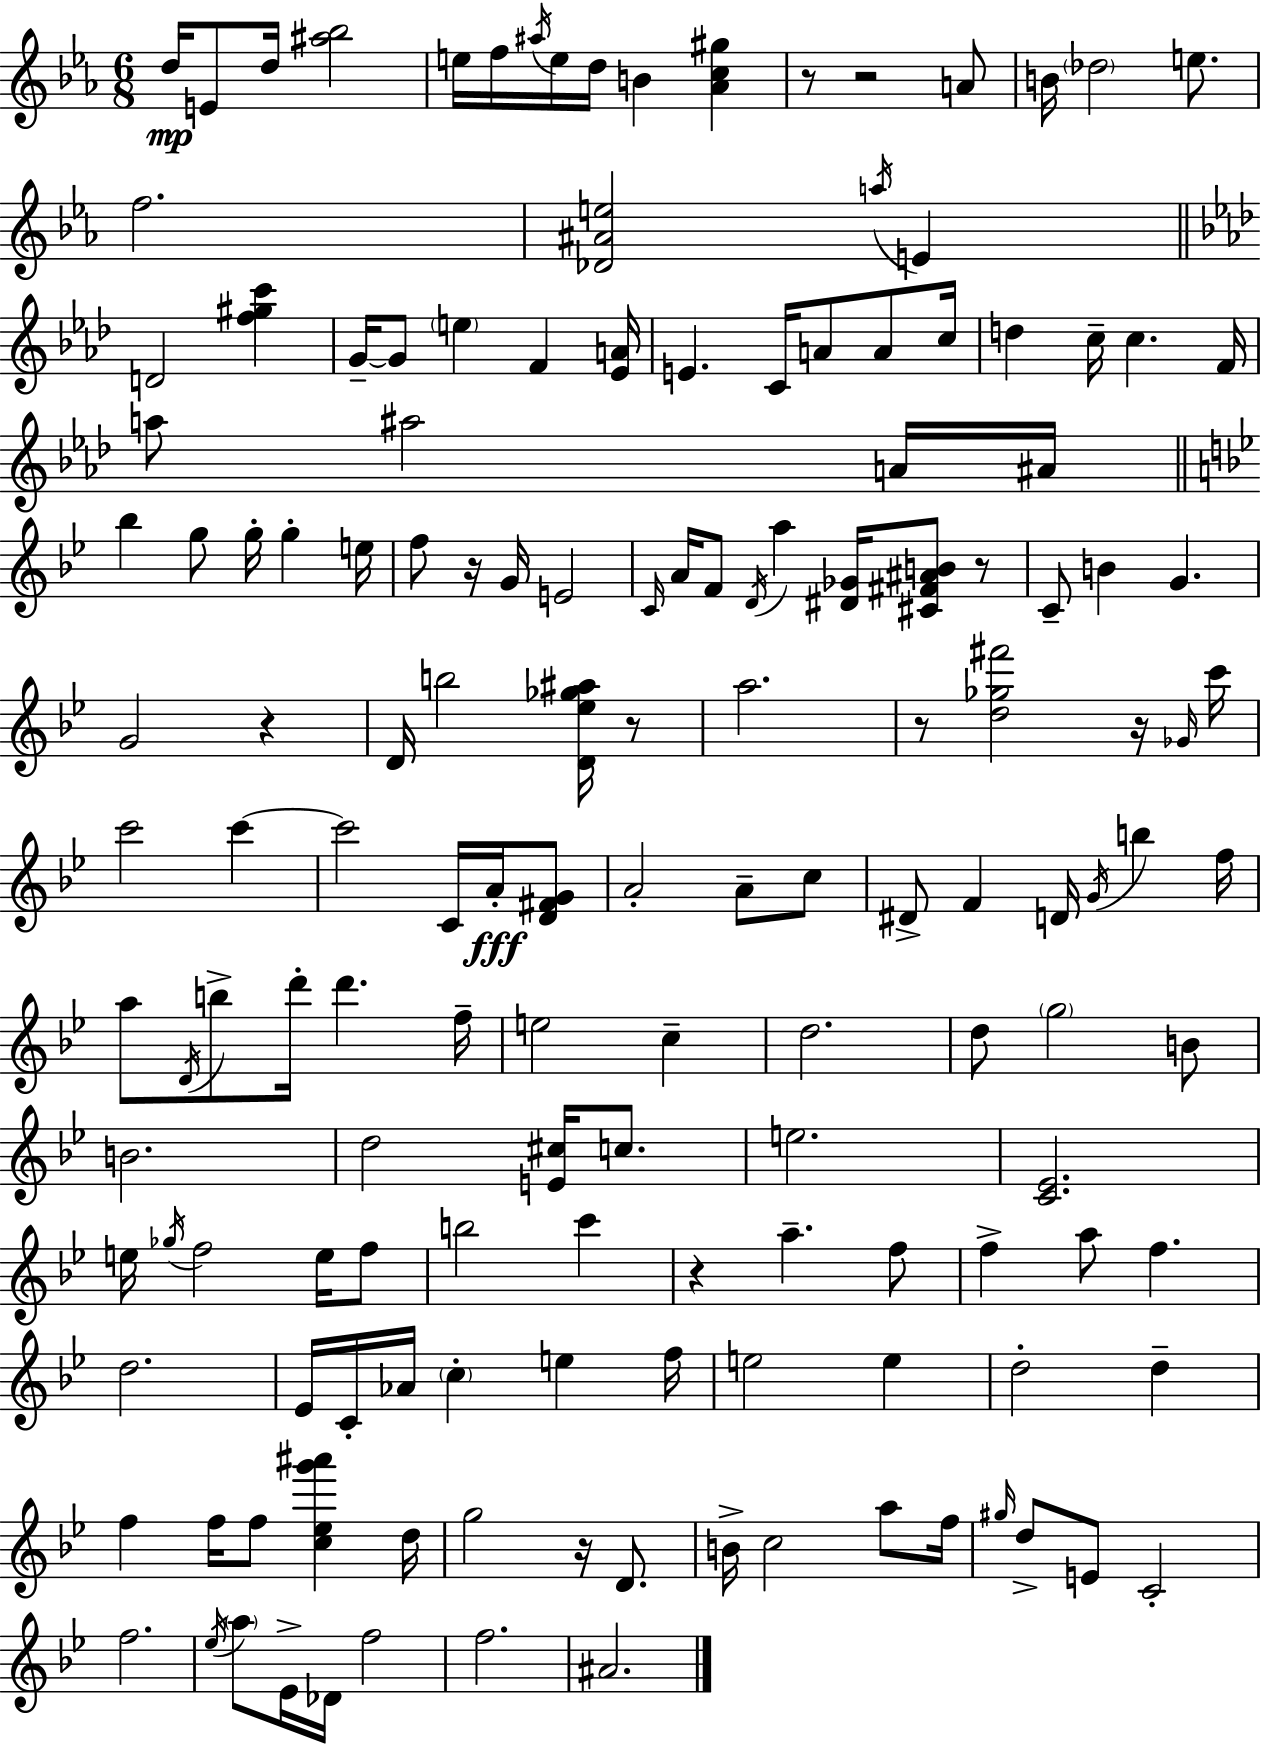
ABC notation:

X:1
T:
M:6/8
L:1/8
K:Eb
!mp!d/2 =E d/2 [^ab]4 | =e/2 f/2 {/^a/2} =e/2 d/2 =B2 [_Ac^g]2 | z z4 =A | =B/2 _d4 =e3/2 |
f6 | [_D^A=e]4 {/=a/2} =E2 ||
K:Ab
=D4 [f^gc']2 | !tenuto!G/2- G =e2 F2 [_E=A]/2 | =E3 C/2 =A =A c/2 | =d2 !tenuto!c/2 c3 F/2 |
=a ^a4 =A/2 ^A/2 ||
K:Gm
b2 g .g/2 .g2 =e/2 | f z/2 G/2 =E4 | {C/2} A/2 F {/D/2} a2 [^D_G]/2 [^C^F^A=B] z | !tenuto!C =B2 G3 |
G4 z2 | D/2 =b4 [De_g^a]/2 z | a6 | z [d_g^f']4 z/2 {_G/2} c'/2 |
c'4 c'2- | c'4 C/2 !fff!.A/2 [D^FG] | .A4 !tenuto!A c | !accent!^D F2 =D/2 {/G/2} =b2 f/2 |
a {/D/2} !accent!=b .d'/2 d'3 !tenuto!f/2 | =e4 !tenuto!c2 | d6 | d g4 =B |
=B6 | d4 [=E^c]/2 =c3/2 | =e6 | [CE]6 |
=e/2 {/_g/2} f4 =e/2 f | =b4 c'2 | z2 !tenuto!a3 f | !accent!f2 a f3 |
d6 | E/2 .C/2 _A/2 .c2 =e2 f/2 | =e4 =e2 | .d4 !tenuto!d2 |
f2 f/2 f [ceg'^a']2 d/2 | g4 z/2 D3/2 | !accent!=B/2 c4 a f/2 | {^g/2} !accent!d =E .C4 |
f6 | {/e/2} a !accent!E/2 _D/2 f4 | f6 | ^A6 |]